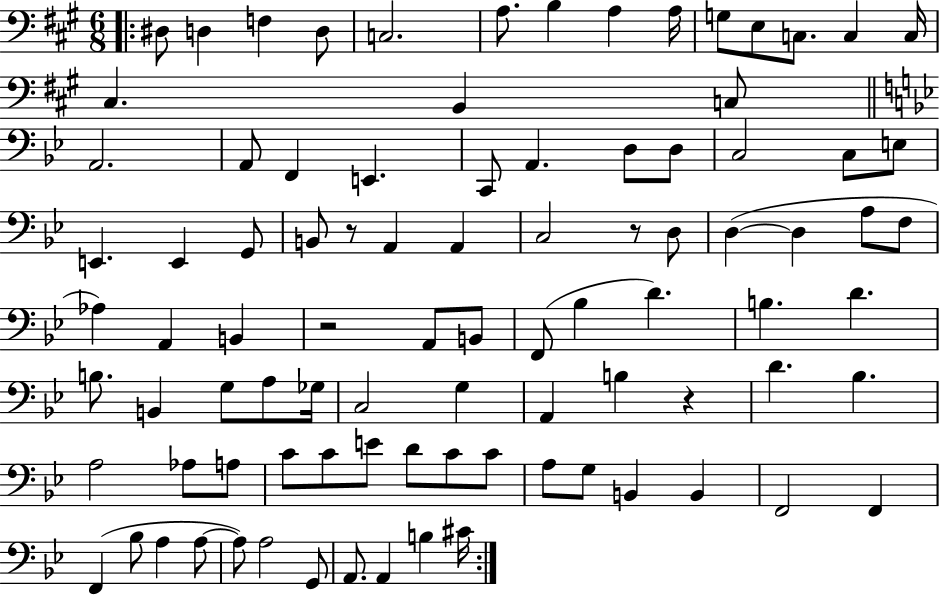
D#3/e D3/q F3/q D3/e C3/h. A3/e. B3/q A3/q A3/s G3/e E3/e C3/e. C3/q C3/s C#3/q. B2/q C3/e A2/h. A2/e F2/q E2/q. C2/e A2/q. D3/e D3/e C3/h C3/e E3/e E2/q. E2/q G2/e B2/e R/e A2/q A2/q C3/h R/e D3/e D3/q D3/q A3/e F3/e Ab3/q A2/q B2/q R/h A2/e B2/e F2/e Bb3/q D4/q. B3/q. D4/q. B3/e. B2/q G3/e A3/e Gb3/s C3/h G3/q A2/q B3/q R/q D4/q. Bb3/q. A3/h Ab3/e A3/e C4/e C4/e E4/e D4/e C4/e C4/e A3/e G3/e B2/q B2/q F2/h F2/q F2/q Bb3/e A3/q A3/e A3/e A3/h G2/e A2/e. A2/q B3/q C#4/s